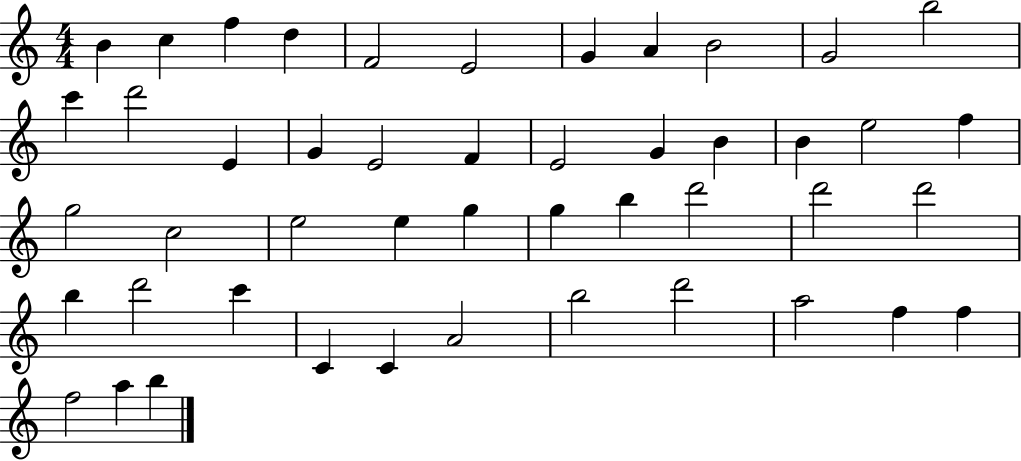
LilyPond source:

{
  \clef treble
  \numericTimeSignature
  \time 4/4
  \key c \major
  b'4 c''4 f''4 d''4 | f'2 e'2 | g'4 a'4 b'2 | g'2 b''2 | \break c'''4 d'''2 e'4 | g'4 e'2 f'4 | e'2 g'4 b'4 | b'4 e''2 f''4 | \break g''2 c''2 | e''2 e''4 g''4 | g''4 b''4 d'''2 | d'''2 d'''2 | \break b''4 d'''2 c'''4 | c'4 c'4 a'2 | b''2 d'''2 | a''2 f''4 f''4 | \break f''2 a''4 b''4 | \bar "|."
}